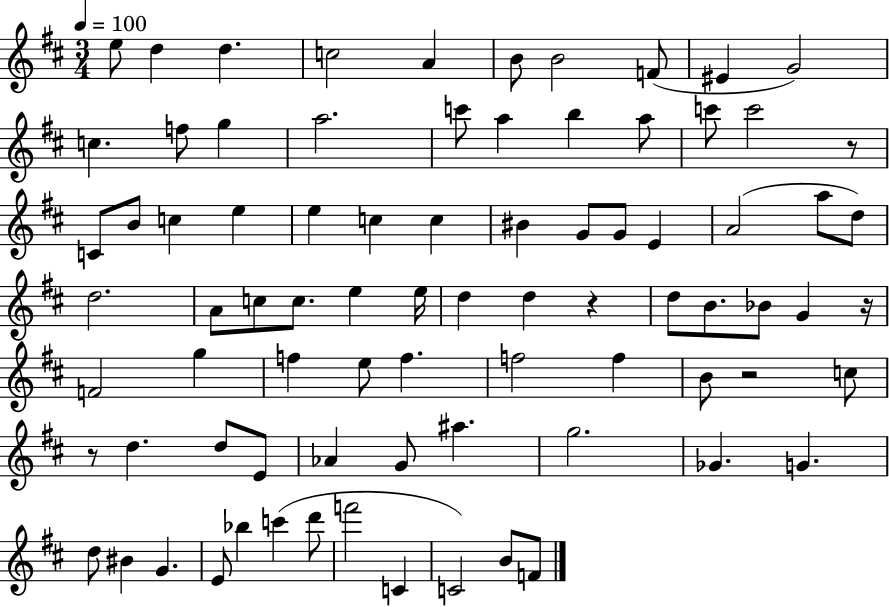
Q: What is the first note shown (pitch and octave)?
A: E5